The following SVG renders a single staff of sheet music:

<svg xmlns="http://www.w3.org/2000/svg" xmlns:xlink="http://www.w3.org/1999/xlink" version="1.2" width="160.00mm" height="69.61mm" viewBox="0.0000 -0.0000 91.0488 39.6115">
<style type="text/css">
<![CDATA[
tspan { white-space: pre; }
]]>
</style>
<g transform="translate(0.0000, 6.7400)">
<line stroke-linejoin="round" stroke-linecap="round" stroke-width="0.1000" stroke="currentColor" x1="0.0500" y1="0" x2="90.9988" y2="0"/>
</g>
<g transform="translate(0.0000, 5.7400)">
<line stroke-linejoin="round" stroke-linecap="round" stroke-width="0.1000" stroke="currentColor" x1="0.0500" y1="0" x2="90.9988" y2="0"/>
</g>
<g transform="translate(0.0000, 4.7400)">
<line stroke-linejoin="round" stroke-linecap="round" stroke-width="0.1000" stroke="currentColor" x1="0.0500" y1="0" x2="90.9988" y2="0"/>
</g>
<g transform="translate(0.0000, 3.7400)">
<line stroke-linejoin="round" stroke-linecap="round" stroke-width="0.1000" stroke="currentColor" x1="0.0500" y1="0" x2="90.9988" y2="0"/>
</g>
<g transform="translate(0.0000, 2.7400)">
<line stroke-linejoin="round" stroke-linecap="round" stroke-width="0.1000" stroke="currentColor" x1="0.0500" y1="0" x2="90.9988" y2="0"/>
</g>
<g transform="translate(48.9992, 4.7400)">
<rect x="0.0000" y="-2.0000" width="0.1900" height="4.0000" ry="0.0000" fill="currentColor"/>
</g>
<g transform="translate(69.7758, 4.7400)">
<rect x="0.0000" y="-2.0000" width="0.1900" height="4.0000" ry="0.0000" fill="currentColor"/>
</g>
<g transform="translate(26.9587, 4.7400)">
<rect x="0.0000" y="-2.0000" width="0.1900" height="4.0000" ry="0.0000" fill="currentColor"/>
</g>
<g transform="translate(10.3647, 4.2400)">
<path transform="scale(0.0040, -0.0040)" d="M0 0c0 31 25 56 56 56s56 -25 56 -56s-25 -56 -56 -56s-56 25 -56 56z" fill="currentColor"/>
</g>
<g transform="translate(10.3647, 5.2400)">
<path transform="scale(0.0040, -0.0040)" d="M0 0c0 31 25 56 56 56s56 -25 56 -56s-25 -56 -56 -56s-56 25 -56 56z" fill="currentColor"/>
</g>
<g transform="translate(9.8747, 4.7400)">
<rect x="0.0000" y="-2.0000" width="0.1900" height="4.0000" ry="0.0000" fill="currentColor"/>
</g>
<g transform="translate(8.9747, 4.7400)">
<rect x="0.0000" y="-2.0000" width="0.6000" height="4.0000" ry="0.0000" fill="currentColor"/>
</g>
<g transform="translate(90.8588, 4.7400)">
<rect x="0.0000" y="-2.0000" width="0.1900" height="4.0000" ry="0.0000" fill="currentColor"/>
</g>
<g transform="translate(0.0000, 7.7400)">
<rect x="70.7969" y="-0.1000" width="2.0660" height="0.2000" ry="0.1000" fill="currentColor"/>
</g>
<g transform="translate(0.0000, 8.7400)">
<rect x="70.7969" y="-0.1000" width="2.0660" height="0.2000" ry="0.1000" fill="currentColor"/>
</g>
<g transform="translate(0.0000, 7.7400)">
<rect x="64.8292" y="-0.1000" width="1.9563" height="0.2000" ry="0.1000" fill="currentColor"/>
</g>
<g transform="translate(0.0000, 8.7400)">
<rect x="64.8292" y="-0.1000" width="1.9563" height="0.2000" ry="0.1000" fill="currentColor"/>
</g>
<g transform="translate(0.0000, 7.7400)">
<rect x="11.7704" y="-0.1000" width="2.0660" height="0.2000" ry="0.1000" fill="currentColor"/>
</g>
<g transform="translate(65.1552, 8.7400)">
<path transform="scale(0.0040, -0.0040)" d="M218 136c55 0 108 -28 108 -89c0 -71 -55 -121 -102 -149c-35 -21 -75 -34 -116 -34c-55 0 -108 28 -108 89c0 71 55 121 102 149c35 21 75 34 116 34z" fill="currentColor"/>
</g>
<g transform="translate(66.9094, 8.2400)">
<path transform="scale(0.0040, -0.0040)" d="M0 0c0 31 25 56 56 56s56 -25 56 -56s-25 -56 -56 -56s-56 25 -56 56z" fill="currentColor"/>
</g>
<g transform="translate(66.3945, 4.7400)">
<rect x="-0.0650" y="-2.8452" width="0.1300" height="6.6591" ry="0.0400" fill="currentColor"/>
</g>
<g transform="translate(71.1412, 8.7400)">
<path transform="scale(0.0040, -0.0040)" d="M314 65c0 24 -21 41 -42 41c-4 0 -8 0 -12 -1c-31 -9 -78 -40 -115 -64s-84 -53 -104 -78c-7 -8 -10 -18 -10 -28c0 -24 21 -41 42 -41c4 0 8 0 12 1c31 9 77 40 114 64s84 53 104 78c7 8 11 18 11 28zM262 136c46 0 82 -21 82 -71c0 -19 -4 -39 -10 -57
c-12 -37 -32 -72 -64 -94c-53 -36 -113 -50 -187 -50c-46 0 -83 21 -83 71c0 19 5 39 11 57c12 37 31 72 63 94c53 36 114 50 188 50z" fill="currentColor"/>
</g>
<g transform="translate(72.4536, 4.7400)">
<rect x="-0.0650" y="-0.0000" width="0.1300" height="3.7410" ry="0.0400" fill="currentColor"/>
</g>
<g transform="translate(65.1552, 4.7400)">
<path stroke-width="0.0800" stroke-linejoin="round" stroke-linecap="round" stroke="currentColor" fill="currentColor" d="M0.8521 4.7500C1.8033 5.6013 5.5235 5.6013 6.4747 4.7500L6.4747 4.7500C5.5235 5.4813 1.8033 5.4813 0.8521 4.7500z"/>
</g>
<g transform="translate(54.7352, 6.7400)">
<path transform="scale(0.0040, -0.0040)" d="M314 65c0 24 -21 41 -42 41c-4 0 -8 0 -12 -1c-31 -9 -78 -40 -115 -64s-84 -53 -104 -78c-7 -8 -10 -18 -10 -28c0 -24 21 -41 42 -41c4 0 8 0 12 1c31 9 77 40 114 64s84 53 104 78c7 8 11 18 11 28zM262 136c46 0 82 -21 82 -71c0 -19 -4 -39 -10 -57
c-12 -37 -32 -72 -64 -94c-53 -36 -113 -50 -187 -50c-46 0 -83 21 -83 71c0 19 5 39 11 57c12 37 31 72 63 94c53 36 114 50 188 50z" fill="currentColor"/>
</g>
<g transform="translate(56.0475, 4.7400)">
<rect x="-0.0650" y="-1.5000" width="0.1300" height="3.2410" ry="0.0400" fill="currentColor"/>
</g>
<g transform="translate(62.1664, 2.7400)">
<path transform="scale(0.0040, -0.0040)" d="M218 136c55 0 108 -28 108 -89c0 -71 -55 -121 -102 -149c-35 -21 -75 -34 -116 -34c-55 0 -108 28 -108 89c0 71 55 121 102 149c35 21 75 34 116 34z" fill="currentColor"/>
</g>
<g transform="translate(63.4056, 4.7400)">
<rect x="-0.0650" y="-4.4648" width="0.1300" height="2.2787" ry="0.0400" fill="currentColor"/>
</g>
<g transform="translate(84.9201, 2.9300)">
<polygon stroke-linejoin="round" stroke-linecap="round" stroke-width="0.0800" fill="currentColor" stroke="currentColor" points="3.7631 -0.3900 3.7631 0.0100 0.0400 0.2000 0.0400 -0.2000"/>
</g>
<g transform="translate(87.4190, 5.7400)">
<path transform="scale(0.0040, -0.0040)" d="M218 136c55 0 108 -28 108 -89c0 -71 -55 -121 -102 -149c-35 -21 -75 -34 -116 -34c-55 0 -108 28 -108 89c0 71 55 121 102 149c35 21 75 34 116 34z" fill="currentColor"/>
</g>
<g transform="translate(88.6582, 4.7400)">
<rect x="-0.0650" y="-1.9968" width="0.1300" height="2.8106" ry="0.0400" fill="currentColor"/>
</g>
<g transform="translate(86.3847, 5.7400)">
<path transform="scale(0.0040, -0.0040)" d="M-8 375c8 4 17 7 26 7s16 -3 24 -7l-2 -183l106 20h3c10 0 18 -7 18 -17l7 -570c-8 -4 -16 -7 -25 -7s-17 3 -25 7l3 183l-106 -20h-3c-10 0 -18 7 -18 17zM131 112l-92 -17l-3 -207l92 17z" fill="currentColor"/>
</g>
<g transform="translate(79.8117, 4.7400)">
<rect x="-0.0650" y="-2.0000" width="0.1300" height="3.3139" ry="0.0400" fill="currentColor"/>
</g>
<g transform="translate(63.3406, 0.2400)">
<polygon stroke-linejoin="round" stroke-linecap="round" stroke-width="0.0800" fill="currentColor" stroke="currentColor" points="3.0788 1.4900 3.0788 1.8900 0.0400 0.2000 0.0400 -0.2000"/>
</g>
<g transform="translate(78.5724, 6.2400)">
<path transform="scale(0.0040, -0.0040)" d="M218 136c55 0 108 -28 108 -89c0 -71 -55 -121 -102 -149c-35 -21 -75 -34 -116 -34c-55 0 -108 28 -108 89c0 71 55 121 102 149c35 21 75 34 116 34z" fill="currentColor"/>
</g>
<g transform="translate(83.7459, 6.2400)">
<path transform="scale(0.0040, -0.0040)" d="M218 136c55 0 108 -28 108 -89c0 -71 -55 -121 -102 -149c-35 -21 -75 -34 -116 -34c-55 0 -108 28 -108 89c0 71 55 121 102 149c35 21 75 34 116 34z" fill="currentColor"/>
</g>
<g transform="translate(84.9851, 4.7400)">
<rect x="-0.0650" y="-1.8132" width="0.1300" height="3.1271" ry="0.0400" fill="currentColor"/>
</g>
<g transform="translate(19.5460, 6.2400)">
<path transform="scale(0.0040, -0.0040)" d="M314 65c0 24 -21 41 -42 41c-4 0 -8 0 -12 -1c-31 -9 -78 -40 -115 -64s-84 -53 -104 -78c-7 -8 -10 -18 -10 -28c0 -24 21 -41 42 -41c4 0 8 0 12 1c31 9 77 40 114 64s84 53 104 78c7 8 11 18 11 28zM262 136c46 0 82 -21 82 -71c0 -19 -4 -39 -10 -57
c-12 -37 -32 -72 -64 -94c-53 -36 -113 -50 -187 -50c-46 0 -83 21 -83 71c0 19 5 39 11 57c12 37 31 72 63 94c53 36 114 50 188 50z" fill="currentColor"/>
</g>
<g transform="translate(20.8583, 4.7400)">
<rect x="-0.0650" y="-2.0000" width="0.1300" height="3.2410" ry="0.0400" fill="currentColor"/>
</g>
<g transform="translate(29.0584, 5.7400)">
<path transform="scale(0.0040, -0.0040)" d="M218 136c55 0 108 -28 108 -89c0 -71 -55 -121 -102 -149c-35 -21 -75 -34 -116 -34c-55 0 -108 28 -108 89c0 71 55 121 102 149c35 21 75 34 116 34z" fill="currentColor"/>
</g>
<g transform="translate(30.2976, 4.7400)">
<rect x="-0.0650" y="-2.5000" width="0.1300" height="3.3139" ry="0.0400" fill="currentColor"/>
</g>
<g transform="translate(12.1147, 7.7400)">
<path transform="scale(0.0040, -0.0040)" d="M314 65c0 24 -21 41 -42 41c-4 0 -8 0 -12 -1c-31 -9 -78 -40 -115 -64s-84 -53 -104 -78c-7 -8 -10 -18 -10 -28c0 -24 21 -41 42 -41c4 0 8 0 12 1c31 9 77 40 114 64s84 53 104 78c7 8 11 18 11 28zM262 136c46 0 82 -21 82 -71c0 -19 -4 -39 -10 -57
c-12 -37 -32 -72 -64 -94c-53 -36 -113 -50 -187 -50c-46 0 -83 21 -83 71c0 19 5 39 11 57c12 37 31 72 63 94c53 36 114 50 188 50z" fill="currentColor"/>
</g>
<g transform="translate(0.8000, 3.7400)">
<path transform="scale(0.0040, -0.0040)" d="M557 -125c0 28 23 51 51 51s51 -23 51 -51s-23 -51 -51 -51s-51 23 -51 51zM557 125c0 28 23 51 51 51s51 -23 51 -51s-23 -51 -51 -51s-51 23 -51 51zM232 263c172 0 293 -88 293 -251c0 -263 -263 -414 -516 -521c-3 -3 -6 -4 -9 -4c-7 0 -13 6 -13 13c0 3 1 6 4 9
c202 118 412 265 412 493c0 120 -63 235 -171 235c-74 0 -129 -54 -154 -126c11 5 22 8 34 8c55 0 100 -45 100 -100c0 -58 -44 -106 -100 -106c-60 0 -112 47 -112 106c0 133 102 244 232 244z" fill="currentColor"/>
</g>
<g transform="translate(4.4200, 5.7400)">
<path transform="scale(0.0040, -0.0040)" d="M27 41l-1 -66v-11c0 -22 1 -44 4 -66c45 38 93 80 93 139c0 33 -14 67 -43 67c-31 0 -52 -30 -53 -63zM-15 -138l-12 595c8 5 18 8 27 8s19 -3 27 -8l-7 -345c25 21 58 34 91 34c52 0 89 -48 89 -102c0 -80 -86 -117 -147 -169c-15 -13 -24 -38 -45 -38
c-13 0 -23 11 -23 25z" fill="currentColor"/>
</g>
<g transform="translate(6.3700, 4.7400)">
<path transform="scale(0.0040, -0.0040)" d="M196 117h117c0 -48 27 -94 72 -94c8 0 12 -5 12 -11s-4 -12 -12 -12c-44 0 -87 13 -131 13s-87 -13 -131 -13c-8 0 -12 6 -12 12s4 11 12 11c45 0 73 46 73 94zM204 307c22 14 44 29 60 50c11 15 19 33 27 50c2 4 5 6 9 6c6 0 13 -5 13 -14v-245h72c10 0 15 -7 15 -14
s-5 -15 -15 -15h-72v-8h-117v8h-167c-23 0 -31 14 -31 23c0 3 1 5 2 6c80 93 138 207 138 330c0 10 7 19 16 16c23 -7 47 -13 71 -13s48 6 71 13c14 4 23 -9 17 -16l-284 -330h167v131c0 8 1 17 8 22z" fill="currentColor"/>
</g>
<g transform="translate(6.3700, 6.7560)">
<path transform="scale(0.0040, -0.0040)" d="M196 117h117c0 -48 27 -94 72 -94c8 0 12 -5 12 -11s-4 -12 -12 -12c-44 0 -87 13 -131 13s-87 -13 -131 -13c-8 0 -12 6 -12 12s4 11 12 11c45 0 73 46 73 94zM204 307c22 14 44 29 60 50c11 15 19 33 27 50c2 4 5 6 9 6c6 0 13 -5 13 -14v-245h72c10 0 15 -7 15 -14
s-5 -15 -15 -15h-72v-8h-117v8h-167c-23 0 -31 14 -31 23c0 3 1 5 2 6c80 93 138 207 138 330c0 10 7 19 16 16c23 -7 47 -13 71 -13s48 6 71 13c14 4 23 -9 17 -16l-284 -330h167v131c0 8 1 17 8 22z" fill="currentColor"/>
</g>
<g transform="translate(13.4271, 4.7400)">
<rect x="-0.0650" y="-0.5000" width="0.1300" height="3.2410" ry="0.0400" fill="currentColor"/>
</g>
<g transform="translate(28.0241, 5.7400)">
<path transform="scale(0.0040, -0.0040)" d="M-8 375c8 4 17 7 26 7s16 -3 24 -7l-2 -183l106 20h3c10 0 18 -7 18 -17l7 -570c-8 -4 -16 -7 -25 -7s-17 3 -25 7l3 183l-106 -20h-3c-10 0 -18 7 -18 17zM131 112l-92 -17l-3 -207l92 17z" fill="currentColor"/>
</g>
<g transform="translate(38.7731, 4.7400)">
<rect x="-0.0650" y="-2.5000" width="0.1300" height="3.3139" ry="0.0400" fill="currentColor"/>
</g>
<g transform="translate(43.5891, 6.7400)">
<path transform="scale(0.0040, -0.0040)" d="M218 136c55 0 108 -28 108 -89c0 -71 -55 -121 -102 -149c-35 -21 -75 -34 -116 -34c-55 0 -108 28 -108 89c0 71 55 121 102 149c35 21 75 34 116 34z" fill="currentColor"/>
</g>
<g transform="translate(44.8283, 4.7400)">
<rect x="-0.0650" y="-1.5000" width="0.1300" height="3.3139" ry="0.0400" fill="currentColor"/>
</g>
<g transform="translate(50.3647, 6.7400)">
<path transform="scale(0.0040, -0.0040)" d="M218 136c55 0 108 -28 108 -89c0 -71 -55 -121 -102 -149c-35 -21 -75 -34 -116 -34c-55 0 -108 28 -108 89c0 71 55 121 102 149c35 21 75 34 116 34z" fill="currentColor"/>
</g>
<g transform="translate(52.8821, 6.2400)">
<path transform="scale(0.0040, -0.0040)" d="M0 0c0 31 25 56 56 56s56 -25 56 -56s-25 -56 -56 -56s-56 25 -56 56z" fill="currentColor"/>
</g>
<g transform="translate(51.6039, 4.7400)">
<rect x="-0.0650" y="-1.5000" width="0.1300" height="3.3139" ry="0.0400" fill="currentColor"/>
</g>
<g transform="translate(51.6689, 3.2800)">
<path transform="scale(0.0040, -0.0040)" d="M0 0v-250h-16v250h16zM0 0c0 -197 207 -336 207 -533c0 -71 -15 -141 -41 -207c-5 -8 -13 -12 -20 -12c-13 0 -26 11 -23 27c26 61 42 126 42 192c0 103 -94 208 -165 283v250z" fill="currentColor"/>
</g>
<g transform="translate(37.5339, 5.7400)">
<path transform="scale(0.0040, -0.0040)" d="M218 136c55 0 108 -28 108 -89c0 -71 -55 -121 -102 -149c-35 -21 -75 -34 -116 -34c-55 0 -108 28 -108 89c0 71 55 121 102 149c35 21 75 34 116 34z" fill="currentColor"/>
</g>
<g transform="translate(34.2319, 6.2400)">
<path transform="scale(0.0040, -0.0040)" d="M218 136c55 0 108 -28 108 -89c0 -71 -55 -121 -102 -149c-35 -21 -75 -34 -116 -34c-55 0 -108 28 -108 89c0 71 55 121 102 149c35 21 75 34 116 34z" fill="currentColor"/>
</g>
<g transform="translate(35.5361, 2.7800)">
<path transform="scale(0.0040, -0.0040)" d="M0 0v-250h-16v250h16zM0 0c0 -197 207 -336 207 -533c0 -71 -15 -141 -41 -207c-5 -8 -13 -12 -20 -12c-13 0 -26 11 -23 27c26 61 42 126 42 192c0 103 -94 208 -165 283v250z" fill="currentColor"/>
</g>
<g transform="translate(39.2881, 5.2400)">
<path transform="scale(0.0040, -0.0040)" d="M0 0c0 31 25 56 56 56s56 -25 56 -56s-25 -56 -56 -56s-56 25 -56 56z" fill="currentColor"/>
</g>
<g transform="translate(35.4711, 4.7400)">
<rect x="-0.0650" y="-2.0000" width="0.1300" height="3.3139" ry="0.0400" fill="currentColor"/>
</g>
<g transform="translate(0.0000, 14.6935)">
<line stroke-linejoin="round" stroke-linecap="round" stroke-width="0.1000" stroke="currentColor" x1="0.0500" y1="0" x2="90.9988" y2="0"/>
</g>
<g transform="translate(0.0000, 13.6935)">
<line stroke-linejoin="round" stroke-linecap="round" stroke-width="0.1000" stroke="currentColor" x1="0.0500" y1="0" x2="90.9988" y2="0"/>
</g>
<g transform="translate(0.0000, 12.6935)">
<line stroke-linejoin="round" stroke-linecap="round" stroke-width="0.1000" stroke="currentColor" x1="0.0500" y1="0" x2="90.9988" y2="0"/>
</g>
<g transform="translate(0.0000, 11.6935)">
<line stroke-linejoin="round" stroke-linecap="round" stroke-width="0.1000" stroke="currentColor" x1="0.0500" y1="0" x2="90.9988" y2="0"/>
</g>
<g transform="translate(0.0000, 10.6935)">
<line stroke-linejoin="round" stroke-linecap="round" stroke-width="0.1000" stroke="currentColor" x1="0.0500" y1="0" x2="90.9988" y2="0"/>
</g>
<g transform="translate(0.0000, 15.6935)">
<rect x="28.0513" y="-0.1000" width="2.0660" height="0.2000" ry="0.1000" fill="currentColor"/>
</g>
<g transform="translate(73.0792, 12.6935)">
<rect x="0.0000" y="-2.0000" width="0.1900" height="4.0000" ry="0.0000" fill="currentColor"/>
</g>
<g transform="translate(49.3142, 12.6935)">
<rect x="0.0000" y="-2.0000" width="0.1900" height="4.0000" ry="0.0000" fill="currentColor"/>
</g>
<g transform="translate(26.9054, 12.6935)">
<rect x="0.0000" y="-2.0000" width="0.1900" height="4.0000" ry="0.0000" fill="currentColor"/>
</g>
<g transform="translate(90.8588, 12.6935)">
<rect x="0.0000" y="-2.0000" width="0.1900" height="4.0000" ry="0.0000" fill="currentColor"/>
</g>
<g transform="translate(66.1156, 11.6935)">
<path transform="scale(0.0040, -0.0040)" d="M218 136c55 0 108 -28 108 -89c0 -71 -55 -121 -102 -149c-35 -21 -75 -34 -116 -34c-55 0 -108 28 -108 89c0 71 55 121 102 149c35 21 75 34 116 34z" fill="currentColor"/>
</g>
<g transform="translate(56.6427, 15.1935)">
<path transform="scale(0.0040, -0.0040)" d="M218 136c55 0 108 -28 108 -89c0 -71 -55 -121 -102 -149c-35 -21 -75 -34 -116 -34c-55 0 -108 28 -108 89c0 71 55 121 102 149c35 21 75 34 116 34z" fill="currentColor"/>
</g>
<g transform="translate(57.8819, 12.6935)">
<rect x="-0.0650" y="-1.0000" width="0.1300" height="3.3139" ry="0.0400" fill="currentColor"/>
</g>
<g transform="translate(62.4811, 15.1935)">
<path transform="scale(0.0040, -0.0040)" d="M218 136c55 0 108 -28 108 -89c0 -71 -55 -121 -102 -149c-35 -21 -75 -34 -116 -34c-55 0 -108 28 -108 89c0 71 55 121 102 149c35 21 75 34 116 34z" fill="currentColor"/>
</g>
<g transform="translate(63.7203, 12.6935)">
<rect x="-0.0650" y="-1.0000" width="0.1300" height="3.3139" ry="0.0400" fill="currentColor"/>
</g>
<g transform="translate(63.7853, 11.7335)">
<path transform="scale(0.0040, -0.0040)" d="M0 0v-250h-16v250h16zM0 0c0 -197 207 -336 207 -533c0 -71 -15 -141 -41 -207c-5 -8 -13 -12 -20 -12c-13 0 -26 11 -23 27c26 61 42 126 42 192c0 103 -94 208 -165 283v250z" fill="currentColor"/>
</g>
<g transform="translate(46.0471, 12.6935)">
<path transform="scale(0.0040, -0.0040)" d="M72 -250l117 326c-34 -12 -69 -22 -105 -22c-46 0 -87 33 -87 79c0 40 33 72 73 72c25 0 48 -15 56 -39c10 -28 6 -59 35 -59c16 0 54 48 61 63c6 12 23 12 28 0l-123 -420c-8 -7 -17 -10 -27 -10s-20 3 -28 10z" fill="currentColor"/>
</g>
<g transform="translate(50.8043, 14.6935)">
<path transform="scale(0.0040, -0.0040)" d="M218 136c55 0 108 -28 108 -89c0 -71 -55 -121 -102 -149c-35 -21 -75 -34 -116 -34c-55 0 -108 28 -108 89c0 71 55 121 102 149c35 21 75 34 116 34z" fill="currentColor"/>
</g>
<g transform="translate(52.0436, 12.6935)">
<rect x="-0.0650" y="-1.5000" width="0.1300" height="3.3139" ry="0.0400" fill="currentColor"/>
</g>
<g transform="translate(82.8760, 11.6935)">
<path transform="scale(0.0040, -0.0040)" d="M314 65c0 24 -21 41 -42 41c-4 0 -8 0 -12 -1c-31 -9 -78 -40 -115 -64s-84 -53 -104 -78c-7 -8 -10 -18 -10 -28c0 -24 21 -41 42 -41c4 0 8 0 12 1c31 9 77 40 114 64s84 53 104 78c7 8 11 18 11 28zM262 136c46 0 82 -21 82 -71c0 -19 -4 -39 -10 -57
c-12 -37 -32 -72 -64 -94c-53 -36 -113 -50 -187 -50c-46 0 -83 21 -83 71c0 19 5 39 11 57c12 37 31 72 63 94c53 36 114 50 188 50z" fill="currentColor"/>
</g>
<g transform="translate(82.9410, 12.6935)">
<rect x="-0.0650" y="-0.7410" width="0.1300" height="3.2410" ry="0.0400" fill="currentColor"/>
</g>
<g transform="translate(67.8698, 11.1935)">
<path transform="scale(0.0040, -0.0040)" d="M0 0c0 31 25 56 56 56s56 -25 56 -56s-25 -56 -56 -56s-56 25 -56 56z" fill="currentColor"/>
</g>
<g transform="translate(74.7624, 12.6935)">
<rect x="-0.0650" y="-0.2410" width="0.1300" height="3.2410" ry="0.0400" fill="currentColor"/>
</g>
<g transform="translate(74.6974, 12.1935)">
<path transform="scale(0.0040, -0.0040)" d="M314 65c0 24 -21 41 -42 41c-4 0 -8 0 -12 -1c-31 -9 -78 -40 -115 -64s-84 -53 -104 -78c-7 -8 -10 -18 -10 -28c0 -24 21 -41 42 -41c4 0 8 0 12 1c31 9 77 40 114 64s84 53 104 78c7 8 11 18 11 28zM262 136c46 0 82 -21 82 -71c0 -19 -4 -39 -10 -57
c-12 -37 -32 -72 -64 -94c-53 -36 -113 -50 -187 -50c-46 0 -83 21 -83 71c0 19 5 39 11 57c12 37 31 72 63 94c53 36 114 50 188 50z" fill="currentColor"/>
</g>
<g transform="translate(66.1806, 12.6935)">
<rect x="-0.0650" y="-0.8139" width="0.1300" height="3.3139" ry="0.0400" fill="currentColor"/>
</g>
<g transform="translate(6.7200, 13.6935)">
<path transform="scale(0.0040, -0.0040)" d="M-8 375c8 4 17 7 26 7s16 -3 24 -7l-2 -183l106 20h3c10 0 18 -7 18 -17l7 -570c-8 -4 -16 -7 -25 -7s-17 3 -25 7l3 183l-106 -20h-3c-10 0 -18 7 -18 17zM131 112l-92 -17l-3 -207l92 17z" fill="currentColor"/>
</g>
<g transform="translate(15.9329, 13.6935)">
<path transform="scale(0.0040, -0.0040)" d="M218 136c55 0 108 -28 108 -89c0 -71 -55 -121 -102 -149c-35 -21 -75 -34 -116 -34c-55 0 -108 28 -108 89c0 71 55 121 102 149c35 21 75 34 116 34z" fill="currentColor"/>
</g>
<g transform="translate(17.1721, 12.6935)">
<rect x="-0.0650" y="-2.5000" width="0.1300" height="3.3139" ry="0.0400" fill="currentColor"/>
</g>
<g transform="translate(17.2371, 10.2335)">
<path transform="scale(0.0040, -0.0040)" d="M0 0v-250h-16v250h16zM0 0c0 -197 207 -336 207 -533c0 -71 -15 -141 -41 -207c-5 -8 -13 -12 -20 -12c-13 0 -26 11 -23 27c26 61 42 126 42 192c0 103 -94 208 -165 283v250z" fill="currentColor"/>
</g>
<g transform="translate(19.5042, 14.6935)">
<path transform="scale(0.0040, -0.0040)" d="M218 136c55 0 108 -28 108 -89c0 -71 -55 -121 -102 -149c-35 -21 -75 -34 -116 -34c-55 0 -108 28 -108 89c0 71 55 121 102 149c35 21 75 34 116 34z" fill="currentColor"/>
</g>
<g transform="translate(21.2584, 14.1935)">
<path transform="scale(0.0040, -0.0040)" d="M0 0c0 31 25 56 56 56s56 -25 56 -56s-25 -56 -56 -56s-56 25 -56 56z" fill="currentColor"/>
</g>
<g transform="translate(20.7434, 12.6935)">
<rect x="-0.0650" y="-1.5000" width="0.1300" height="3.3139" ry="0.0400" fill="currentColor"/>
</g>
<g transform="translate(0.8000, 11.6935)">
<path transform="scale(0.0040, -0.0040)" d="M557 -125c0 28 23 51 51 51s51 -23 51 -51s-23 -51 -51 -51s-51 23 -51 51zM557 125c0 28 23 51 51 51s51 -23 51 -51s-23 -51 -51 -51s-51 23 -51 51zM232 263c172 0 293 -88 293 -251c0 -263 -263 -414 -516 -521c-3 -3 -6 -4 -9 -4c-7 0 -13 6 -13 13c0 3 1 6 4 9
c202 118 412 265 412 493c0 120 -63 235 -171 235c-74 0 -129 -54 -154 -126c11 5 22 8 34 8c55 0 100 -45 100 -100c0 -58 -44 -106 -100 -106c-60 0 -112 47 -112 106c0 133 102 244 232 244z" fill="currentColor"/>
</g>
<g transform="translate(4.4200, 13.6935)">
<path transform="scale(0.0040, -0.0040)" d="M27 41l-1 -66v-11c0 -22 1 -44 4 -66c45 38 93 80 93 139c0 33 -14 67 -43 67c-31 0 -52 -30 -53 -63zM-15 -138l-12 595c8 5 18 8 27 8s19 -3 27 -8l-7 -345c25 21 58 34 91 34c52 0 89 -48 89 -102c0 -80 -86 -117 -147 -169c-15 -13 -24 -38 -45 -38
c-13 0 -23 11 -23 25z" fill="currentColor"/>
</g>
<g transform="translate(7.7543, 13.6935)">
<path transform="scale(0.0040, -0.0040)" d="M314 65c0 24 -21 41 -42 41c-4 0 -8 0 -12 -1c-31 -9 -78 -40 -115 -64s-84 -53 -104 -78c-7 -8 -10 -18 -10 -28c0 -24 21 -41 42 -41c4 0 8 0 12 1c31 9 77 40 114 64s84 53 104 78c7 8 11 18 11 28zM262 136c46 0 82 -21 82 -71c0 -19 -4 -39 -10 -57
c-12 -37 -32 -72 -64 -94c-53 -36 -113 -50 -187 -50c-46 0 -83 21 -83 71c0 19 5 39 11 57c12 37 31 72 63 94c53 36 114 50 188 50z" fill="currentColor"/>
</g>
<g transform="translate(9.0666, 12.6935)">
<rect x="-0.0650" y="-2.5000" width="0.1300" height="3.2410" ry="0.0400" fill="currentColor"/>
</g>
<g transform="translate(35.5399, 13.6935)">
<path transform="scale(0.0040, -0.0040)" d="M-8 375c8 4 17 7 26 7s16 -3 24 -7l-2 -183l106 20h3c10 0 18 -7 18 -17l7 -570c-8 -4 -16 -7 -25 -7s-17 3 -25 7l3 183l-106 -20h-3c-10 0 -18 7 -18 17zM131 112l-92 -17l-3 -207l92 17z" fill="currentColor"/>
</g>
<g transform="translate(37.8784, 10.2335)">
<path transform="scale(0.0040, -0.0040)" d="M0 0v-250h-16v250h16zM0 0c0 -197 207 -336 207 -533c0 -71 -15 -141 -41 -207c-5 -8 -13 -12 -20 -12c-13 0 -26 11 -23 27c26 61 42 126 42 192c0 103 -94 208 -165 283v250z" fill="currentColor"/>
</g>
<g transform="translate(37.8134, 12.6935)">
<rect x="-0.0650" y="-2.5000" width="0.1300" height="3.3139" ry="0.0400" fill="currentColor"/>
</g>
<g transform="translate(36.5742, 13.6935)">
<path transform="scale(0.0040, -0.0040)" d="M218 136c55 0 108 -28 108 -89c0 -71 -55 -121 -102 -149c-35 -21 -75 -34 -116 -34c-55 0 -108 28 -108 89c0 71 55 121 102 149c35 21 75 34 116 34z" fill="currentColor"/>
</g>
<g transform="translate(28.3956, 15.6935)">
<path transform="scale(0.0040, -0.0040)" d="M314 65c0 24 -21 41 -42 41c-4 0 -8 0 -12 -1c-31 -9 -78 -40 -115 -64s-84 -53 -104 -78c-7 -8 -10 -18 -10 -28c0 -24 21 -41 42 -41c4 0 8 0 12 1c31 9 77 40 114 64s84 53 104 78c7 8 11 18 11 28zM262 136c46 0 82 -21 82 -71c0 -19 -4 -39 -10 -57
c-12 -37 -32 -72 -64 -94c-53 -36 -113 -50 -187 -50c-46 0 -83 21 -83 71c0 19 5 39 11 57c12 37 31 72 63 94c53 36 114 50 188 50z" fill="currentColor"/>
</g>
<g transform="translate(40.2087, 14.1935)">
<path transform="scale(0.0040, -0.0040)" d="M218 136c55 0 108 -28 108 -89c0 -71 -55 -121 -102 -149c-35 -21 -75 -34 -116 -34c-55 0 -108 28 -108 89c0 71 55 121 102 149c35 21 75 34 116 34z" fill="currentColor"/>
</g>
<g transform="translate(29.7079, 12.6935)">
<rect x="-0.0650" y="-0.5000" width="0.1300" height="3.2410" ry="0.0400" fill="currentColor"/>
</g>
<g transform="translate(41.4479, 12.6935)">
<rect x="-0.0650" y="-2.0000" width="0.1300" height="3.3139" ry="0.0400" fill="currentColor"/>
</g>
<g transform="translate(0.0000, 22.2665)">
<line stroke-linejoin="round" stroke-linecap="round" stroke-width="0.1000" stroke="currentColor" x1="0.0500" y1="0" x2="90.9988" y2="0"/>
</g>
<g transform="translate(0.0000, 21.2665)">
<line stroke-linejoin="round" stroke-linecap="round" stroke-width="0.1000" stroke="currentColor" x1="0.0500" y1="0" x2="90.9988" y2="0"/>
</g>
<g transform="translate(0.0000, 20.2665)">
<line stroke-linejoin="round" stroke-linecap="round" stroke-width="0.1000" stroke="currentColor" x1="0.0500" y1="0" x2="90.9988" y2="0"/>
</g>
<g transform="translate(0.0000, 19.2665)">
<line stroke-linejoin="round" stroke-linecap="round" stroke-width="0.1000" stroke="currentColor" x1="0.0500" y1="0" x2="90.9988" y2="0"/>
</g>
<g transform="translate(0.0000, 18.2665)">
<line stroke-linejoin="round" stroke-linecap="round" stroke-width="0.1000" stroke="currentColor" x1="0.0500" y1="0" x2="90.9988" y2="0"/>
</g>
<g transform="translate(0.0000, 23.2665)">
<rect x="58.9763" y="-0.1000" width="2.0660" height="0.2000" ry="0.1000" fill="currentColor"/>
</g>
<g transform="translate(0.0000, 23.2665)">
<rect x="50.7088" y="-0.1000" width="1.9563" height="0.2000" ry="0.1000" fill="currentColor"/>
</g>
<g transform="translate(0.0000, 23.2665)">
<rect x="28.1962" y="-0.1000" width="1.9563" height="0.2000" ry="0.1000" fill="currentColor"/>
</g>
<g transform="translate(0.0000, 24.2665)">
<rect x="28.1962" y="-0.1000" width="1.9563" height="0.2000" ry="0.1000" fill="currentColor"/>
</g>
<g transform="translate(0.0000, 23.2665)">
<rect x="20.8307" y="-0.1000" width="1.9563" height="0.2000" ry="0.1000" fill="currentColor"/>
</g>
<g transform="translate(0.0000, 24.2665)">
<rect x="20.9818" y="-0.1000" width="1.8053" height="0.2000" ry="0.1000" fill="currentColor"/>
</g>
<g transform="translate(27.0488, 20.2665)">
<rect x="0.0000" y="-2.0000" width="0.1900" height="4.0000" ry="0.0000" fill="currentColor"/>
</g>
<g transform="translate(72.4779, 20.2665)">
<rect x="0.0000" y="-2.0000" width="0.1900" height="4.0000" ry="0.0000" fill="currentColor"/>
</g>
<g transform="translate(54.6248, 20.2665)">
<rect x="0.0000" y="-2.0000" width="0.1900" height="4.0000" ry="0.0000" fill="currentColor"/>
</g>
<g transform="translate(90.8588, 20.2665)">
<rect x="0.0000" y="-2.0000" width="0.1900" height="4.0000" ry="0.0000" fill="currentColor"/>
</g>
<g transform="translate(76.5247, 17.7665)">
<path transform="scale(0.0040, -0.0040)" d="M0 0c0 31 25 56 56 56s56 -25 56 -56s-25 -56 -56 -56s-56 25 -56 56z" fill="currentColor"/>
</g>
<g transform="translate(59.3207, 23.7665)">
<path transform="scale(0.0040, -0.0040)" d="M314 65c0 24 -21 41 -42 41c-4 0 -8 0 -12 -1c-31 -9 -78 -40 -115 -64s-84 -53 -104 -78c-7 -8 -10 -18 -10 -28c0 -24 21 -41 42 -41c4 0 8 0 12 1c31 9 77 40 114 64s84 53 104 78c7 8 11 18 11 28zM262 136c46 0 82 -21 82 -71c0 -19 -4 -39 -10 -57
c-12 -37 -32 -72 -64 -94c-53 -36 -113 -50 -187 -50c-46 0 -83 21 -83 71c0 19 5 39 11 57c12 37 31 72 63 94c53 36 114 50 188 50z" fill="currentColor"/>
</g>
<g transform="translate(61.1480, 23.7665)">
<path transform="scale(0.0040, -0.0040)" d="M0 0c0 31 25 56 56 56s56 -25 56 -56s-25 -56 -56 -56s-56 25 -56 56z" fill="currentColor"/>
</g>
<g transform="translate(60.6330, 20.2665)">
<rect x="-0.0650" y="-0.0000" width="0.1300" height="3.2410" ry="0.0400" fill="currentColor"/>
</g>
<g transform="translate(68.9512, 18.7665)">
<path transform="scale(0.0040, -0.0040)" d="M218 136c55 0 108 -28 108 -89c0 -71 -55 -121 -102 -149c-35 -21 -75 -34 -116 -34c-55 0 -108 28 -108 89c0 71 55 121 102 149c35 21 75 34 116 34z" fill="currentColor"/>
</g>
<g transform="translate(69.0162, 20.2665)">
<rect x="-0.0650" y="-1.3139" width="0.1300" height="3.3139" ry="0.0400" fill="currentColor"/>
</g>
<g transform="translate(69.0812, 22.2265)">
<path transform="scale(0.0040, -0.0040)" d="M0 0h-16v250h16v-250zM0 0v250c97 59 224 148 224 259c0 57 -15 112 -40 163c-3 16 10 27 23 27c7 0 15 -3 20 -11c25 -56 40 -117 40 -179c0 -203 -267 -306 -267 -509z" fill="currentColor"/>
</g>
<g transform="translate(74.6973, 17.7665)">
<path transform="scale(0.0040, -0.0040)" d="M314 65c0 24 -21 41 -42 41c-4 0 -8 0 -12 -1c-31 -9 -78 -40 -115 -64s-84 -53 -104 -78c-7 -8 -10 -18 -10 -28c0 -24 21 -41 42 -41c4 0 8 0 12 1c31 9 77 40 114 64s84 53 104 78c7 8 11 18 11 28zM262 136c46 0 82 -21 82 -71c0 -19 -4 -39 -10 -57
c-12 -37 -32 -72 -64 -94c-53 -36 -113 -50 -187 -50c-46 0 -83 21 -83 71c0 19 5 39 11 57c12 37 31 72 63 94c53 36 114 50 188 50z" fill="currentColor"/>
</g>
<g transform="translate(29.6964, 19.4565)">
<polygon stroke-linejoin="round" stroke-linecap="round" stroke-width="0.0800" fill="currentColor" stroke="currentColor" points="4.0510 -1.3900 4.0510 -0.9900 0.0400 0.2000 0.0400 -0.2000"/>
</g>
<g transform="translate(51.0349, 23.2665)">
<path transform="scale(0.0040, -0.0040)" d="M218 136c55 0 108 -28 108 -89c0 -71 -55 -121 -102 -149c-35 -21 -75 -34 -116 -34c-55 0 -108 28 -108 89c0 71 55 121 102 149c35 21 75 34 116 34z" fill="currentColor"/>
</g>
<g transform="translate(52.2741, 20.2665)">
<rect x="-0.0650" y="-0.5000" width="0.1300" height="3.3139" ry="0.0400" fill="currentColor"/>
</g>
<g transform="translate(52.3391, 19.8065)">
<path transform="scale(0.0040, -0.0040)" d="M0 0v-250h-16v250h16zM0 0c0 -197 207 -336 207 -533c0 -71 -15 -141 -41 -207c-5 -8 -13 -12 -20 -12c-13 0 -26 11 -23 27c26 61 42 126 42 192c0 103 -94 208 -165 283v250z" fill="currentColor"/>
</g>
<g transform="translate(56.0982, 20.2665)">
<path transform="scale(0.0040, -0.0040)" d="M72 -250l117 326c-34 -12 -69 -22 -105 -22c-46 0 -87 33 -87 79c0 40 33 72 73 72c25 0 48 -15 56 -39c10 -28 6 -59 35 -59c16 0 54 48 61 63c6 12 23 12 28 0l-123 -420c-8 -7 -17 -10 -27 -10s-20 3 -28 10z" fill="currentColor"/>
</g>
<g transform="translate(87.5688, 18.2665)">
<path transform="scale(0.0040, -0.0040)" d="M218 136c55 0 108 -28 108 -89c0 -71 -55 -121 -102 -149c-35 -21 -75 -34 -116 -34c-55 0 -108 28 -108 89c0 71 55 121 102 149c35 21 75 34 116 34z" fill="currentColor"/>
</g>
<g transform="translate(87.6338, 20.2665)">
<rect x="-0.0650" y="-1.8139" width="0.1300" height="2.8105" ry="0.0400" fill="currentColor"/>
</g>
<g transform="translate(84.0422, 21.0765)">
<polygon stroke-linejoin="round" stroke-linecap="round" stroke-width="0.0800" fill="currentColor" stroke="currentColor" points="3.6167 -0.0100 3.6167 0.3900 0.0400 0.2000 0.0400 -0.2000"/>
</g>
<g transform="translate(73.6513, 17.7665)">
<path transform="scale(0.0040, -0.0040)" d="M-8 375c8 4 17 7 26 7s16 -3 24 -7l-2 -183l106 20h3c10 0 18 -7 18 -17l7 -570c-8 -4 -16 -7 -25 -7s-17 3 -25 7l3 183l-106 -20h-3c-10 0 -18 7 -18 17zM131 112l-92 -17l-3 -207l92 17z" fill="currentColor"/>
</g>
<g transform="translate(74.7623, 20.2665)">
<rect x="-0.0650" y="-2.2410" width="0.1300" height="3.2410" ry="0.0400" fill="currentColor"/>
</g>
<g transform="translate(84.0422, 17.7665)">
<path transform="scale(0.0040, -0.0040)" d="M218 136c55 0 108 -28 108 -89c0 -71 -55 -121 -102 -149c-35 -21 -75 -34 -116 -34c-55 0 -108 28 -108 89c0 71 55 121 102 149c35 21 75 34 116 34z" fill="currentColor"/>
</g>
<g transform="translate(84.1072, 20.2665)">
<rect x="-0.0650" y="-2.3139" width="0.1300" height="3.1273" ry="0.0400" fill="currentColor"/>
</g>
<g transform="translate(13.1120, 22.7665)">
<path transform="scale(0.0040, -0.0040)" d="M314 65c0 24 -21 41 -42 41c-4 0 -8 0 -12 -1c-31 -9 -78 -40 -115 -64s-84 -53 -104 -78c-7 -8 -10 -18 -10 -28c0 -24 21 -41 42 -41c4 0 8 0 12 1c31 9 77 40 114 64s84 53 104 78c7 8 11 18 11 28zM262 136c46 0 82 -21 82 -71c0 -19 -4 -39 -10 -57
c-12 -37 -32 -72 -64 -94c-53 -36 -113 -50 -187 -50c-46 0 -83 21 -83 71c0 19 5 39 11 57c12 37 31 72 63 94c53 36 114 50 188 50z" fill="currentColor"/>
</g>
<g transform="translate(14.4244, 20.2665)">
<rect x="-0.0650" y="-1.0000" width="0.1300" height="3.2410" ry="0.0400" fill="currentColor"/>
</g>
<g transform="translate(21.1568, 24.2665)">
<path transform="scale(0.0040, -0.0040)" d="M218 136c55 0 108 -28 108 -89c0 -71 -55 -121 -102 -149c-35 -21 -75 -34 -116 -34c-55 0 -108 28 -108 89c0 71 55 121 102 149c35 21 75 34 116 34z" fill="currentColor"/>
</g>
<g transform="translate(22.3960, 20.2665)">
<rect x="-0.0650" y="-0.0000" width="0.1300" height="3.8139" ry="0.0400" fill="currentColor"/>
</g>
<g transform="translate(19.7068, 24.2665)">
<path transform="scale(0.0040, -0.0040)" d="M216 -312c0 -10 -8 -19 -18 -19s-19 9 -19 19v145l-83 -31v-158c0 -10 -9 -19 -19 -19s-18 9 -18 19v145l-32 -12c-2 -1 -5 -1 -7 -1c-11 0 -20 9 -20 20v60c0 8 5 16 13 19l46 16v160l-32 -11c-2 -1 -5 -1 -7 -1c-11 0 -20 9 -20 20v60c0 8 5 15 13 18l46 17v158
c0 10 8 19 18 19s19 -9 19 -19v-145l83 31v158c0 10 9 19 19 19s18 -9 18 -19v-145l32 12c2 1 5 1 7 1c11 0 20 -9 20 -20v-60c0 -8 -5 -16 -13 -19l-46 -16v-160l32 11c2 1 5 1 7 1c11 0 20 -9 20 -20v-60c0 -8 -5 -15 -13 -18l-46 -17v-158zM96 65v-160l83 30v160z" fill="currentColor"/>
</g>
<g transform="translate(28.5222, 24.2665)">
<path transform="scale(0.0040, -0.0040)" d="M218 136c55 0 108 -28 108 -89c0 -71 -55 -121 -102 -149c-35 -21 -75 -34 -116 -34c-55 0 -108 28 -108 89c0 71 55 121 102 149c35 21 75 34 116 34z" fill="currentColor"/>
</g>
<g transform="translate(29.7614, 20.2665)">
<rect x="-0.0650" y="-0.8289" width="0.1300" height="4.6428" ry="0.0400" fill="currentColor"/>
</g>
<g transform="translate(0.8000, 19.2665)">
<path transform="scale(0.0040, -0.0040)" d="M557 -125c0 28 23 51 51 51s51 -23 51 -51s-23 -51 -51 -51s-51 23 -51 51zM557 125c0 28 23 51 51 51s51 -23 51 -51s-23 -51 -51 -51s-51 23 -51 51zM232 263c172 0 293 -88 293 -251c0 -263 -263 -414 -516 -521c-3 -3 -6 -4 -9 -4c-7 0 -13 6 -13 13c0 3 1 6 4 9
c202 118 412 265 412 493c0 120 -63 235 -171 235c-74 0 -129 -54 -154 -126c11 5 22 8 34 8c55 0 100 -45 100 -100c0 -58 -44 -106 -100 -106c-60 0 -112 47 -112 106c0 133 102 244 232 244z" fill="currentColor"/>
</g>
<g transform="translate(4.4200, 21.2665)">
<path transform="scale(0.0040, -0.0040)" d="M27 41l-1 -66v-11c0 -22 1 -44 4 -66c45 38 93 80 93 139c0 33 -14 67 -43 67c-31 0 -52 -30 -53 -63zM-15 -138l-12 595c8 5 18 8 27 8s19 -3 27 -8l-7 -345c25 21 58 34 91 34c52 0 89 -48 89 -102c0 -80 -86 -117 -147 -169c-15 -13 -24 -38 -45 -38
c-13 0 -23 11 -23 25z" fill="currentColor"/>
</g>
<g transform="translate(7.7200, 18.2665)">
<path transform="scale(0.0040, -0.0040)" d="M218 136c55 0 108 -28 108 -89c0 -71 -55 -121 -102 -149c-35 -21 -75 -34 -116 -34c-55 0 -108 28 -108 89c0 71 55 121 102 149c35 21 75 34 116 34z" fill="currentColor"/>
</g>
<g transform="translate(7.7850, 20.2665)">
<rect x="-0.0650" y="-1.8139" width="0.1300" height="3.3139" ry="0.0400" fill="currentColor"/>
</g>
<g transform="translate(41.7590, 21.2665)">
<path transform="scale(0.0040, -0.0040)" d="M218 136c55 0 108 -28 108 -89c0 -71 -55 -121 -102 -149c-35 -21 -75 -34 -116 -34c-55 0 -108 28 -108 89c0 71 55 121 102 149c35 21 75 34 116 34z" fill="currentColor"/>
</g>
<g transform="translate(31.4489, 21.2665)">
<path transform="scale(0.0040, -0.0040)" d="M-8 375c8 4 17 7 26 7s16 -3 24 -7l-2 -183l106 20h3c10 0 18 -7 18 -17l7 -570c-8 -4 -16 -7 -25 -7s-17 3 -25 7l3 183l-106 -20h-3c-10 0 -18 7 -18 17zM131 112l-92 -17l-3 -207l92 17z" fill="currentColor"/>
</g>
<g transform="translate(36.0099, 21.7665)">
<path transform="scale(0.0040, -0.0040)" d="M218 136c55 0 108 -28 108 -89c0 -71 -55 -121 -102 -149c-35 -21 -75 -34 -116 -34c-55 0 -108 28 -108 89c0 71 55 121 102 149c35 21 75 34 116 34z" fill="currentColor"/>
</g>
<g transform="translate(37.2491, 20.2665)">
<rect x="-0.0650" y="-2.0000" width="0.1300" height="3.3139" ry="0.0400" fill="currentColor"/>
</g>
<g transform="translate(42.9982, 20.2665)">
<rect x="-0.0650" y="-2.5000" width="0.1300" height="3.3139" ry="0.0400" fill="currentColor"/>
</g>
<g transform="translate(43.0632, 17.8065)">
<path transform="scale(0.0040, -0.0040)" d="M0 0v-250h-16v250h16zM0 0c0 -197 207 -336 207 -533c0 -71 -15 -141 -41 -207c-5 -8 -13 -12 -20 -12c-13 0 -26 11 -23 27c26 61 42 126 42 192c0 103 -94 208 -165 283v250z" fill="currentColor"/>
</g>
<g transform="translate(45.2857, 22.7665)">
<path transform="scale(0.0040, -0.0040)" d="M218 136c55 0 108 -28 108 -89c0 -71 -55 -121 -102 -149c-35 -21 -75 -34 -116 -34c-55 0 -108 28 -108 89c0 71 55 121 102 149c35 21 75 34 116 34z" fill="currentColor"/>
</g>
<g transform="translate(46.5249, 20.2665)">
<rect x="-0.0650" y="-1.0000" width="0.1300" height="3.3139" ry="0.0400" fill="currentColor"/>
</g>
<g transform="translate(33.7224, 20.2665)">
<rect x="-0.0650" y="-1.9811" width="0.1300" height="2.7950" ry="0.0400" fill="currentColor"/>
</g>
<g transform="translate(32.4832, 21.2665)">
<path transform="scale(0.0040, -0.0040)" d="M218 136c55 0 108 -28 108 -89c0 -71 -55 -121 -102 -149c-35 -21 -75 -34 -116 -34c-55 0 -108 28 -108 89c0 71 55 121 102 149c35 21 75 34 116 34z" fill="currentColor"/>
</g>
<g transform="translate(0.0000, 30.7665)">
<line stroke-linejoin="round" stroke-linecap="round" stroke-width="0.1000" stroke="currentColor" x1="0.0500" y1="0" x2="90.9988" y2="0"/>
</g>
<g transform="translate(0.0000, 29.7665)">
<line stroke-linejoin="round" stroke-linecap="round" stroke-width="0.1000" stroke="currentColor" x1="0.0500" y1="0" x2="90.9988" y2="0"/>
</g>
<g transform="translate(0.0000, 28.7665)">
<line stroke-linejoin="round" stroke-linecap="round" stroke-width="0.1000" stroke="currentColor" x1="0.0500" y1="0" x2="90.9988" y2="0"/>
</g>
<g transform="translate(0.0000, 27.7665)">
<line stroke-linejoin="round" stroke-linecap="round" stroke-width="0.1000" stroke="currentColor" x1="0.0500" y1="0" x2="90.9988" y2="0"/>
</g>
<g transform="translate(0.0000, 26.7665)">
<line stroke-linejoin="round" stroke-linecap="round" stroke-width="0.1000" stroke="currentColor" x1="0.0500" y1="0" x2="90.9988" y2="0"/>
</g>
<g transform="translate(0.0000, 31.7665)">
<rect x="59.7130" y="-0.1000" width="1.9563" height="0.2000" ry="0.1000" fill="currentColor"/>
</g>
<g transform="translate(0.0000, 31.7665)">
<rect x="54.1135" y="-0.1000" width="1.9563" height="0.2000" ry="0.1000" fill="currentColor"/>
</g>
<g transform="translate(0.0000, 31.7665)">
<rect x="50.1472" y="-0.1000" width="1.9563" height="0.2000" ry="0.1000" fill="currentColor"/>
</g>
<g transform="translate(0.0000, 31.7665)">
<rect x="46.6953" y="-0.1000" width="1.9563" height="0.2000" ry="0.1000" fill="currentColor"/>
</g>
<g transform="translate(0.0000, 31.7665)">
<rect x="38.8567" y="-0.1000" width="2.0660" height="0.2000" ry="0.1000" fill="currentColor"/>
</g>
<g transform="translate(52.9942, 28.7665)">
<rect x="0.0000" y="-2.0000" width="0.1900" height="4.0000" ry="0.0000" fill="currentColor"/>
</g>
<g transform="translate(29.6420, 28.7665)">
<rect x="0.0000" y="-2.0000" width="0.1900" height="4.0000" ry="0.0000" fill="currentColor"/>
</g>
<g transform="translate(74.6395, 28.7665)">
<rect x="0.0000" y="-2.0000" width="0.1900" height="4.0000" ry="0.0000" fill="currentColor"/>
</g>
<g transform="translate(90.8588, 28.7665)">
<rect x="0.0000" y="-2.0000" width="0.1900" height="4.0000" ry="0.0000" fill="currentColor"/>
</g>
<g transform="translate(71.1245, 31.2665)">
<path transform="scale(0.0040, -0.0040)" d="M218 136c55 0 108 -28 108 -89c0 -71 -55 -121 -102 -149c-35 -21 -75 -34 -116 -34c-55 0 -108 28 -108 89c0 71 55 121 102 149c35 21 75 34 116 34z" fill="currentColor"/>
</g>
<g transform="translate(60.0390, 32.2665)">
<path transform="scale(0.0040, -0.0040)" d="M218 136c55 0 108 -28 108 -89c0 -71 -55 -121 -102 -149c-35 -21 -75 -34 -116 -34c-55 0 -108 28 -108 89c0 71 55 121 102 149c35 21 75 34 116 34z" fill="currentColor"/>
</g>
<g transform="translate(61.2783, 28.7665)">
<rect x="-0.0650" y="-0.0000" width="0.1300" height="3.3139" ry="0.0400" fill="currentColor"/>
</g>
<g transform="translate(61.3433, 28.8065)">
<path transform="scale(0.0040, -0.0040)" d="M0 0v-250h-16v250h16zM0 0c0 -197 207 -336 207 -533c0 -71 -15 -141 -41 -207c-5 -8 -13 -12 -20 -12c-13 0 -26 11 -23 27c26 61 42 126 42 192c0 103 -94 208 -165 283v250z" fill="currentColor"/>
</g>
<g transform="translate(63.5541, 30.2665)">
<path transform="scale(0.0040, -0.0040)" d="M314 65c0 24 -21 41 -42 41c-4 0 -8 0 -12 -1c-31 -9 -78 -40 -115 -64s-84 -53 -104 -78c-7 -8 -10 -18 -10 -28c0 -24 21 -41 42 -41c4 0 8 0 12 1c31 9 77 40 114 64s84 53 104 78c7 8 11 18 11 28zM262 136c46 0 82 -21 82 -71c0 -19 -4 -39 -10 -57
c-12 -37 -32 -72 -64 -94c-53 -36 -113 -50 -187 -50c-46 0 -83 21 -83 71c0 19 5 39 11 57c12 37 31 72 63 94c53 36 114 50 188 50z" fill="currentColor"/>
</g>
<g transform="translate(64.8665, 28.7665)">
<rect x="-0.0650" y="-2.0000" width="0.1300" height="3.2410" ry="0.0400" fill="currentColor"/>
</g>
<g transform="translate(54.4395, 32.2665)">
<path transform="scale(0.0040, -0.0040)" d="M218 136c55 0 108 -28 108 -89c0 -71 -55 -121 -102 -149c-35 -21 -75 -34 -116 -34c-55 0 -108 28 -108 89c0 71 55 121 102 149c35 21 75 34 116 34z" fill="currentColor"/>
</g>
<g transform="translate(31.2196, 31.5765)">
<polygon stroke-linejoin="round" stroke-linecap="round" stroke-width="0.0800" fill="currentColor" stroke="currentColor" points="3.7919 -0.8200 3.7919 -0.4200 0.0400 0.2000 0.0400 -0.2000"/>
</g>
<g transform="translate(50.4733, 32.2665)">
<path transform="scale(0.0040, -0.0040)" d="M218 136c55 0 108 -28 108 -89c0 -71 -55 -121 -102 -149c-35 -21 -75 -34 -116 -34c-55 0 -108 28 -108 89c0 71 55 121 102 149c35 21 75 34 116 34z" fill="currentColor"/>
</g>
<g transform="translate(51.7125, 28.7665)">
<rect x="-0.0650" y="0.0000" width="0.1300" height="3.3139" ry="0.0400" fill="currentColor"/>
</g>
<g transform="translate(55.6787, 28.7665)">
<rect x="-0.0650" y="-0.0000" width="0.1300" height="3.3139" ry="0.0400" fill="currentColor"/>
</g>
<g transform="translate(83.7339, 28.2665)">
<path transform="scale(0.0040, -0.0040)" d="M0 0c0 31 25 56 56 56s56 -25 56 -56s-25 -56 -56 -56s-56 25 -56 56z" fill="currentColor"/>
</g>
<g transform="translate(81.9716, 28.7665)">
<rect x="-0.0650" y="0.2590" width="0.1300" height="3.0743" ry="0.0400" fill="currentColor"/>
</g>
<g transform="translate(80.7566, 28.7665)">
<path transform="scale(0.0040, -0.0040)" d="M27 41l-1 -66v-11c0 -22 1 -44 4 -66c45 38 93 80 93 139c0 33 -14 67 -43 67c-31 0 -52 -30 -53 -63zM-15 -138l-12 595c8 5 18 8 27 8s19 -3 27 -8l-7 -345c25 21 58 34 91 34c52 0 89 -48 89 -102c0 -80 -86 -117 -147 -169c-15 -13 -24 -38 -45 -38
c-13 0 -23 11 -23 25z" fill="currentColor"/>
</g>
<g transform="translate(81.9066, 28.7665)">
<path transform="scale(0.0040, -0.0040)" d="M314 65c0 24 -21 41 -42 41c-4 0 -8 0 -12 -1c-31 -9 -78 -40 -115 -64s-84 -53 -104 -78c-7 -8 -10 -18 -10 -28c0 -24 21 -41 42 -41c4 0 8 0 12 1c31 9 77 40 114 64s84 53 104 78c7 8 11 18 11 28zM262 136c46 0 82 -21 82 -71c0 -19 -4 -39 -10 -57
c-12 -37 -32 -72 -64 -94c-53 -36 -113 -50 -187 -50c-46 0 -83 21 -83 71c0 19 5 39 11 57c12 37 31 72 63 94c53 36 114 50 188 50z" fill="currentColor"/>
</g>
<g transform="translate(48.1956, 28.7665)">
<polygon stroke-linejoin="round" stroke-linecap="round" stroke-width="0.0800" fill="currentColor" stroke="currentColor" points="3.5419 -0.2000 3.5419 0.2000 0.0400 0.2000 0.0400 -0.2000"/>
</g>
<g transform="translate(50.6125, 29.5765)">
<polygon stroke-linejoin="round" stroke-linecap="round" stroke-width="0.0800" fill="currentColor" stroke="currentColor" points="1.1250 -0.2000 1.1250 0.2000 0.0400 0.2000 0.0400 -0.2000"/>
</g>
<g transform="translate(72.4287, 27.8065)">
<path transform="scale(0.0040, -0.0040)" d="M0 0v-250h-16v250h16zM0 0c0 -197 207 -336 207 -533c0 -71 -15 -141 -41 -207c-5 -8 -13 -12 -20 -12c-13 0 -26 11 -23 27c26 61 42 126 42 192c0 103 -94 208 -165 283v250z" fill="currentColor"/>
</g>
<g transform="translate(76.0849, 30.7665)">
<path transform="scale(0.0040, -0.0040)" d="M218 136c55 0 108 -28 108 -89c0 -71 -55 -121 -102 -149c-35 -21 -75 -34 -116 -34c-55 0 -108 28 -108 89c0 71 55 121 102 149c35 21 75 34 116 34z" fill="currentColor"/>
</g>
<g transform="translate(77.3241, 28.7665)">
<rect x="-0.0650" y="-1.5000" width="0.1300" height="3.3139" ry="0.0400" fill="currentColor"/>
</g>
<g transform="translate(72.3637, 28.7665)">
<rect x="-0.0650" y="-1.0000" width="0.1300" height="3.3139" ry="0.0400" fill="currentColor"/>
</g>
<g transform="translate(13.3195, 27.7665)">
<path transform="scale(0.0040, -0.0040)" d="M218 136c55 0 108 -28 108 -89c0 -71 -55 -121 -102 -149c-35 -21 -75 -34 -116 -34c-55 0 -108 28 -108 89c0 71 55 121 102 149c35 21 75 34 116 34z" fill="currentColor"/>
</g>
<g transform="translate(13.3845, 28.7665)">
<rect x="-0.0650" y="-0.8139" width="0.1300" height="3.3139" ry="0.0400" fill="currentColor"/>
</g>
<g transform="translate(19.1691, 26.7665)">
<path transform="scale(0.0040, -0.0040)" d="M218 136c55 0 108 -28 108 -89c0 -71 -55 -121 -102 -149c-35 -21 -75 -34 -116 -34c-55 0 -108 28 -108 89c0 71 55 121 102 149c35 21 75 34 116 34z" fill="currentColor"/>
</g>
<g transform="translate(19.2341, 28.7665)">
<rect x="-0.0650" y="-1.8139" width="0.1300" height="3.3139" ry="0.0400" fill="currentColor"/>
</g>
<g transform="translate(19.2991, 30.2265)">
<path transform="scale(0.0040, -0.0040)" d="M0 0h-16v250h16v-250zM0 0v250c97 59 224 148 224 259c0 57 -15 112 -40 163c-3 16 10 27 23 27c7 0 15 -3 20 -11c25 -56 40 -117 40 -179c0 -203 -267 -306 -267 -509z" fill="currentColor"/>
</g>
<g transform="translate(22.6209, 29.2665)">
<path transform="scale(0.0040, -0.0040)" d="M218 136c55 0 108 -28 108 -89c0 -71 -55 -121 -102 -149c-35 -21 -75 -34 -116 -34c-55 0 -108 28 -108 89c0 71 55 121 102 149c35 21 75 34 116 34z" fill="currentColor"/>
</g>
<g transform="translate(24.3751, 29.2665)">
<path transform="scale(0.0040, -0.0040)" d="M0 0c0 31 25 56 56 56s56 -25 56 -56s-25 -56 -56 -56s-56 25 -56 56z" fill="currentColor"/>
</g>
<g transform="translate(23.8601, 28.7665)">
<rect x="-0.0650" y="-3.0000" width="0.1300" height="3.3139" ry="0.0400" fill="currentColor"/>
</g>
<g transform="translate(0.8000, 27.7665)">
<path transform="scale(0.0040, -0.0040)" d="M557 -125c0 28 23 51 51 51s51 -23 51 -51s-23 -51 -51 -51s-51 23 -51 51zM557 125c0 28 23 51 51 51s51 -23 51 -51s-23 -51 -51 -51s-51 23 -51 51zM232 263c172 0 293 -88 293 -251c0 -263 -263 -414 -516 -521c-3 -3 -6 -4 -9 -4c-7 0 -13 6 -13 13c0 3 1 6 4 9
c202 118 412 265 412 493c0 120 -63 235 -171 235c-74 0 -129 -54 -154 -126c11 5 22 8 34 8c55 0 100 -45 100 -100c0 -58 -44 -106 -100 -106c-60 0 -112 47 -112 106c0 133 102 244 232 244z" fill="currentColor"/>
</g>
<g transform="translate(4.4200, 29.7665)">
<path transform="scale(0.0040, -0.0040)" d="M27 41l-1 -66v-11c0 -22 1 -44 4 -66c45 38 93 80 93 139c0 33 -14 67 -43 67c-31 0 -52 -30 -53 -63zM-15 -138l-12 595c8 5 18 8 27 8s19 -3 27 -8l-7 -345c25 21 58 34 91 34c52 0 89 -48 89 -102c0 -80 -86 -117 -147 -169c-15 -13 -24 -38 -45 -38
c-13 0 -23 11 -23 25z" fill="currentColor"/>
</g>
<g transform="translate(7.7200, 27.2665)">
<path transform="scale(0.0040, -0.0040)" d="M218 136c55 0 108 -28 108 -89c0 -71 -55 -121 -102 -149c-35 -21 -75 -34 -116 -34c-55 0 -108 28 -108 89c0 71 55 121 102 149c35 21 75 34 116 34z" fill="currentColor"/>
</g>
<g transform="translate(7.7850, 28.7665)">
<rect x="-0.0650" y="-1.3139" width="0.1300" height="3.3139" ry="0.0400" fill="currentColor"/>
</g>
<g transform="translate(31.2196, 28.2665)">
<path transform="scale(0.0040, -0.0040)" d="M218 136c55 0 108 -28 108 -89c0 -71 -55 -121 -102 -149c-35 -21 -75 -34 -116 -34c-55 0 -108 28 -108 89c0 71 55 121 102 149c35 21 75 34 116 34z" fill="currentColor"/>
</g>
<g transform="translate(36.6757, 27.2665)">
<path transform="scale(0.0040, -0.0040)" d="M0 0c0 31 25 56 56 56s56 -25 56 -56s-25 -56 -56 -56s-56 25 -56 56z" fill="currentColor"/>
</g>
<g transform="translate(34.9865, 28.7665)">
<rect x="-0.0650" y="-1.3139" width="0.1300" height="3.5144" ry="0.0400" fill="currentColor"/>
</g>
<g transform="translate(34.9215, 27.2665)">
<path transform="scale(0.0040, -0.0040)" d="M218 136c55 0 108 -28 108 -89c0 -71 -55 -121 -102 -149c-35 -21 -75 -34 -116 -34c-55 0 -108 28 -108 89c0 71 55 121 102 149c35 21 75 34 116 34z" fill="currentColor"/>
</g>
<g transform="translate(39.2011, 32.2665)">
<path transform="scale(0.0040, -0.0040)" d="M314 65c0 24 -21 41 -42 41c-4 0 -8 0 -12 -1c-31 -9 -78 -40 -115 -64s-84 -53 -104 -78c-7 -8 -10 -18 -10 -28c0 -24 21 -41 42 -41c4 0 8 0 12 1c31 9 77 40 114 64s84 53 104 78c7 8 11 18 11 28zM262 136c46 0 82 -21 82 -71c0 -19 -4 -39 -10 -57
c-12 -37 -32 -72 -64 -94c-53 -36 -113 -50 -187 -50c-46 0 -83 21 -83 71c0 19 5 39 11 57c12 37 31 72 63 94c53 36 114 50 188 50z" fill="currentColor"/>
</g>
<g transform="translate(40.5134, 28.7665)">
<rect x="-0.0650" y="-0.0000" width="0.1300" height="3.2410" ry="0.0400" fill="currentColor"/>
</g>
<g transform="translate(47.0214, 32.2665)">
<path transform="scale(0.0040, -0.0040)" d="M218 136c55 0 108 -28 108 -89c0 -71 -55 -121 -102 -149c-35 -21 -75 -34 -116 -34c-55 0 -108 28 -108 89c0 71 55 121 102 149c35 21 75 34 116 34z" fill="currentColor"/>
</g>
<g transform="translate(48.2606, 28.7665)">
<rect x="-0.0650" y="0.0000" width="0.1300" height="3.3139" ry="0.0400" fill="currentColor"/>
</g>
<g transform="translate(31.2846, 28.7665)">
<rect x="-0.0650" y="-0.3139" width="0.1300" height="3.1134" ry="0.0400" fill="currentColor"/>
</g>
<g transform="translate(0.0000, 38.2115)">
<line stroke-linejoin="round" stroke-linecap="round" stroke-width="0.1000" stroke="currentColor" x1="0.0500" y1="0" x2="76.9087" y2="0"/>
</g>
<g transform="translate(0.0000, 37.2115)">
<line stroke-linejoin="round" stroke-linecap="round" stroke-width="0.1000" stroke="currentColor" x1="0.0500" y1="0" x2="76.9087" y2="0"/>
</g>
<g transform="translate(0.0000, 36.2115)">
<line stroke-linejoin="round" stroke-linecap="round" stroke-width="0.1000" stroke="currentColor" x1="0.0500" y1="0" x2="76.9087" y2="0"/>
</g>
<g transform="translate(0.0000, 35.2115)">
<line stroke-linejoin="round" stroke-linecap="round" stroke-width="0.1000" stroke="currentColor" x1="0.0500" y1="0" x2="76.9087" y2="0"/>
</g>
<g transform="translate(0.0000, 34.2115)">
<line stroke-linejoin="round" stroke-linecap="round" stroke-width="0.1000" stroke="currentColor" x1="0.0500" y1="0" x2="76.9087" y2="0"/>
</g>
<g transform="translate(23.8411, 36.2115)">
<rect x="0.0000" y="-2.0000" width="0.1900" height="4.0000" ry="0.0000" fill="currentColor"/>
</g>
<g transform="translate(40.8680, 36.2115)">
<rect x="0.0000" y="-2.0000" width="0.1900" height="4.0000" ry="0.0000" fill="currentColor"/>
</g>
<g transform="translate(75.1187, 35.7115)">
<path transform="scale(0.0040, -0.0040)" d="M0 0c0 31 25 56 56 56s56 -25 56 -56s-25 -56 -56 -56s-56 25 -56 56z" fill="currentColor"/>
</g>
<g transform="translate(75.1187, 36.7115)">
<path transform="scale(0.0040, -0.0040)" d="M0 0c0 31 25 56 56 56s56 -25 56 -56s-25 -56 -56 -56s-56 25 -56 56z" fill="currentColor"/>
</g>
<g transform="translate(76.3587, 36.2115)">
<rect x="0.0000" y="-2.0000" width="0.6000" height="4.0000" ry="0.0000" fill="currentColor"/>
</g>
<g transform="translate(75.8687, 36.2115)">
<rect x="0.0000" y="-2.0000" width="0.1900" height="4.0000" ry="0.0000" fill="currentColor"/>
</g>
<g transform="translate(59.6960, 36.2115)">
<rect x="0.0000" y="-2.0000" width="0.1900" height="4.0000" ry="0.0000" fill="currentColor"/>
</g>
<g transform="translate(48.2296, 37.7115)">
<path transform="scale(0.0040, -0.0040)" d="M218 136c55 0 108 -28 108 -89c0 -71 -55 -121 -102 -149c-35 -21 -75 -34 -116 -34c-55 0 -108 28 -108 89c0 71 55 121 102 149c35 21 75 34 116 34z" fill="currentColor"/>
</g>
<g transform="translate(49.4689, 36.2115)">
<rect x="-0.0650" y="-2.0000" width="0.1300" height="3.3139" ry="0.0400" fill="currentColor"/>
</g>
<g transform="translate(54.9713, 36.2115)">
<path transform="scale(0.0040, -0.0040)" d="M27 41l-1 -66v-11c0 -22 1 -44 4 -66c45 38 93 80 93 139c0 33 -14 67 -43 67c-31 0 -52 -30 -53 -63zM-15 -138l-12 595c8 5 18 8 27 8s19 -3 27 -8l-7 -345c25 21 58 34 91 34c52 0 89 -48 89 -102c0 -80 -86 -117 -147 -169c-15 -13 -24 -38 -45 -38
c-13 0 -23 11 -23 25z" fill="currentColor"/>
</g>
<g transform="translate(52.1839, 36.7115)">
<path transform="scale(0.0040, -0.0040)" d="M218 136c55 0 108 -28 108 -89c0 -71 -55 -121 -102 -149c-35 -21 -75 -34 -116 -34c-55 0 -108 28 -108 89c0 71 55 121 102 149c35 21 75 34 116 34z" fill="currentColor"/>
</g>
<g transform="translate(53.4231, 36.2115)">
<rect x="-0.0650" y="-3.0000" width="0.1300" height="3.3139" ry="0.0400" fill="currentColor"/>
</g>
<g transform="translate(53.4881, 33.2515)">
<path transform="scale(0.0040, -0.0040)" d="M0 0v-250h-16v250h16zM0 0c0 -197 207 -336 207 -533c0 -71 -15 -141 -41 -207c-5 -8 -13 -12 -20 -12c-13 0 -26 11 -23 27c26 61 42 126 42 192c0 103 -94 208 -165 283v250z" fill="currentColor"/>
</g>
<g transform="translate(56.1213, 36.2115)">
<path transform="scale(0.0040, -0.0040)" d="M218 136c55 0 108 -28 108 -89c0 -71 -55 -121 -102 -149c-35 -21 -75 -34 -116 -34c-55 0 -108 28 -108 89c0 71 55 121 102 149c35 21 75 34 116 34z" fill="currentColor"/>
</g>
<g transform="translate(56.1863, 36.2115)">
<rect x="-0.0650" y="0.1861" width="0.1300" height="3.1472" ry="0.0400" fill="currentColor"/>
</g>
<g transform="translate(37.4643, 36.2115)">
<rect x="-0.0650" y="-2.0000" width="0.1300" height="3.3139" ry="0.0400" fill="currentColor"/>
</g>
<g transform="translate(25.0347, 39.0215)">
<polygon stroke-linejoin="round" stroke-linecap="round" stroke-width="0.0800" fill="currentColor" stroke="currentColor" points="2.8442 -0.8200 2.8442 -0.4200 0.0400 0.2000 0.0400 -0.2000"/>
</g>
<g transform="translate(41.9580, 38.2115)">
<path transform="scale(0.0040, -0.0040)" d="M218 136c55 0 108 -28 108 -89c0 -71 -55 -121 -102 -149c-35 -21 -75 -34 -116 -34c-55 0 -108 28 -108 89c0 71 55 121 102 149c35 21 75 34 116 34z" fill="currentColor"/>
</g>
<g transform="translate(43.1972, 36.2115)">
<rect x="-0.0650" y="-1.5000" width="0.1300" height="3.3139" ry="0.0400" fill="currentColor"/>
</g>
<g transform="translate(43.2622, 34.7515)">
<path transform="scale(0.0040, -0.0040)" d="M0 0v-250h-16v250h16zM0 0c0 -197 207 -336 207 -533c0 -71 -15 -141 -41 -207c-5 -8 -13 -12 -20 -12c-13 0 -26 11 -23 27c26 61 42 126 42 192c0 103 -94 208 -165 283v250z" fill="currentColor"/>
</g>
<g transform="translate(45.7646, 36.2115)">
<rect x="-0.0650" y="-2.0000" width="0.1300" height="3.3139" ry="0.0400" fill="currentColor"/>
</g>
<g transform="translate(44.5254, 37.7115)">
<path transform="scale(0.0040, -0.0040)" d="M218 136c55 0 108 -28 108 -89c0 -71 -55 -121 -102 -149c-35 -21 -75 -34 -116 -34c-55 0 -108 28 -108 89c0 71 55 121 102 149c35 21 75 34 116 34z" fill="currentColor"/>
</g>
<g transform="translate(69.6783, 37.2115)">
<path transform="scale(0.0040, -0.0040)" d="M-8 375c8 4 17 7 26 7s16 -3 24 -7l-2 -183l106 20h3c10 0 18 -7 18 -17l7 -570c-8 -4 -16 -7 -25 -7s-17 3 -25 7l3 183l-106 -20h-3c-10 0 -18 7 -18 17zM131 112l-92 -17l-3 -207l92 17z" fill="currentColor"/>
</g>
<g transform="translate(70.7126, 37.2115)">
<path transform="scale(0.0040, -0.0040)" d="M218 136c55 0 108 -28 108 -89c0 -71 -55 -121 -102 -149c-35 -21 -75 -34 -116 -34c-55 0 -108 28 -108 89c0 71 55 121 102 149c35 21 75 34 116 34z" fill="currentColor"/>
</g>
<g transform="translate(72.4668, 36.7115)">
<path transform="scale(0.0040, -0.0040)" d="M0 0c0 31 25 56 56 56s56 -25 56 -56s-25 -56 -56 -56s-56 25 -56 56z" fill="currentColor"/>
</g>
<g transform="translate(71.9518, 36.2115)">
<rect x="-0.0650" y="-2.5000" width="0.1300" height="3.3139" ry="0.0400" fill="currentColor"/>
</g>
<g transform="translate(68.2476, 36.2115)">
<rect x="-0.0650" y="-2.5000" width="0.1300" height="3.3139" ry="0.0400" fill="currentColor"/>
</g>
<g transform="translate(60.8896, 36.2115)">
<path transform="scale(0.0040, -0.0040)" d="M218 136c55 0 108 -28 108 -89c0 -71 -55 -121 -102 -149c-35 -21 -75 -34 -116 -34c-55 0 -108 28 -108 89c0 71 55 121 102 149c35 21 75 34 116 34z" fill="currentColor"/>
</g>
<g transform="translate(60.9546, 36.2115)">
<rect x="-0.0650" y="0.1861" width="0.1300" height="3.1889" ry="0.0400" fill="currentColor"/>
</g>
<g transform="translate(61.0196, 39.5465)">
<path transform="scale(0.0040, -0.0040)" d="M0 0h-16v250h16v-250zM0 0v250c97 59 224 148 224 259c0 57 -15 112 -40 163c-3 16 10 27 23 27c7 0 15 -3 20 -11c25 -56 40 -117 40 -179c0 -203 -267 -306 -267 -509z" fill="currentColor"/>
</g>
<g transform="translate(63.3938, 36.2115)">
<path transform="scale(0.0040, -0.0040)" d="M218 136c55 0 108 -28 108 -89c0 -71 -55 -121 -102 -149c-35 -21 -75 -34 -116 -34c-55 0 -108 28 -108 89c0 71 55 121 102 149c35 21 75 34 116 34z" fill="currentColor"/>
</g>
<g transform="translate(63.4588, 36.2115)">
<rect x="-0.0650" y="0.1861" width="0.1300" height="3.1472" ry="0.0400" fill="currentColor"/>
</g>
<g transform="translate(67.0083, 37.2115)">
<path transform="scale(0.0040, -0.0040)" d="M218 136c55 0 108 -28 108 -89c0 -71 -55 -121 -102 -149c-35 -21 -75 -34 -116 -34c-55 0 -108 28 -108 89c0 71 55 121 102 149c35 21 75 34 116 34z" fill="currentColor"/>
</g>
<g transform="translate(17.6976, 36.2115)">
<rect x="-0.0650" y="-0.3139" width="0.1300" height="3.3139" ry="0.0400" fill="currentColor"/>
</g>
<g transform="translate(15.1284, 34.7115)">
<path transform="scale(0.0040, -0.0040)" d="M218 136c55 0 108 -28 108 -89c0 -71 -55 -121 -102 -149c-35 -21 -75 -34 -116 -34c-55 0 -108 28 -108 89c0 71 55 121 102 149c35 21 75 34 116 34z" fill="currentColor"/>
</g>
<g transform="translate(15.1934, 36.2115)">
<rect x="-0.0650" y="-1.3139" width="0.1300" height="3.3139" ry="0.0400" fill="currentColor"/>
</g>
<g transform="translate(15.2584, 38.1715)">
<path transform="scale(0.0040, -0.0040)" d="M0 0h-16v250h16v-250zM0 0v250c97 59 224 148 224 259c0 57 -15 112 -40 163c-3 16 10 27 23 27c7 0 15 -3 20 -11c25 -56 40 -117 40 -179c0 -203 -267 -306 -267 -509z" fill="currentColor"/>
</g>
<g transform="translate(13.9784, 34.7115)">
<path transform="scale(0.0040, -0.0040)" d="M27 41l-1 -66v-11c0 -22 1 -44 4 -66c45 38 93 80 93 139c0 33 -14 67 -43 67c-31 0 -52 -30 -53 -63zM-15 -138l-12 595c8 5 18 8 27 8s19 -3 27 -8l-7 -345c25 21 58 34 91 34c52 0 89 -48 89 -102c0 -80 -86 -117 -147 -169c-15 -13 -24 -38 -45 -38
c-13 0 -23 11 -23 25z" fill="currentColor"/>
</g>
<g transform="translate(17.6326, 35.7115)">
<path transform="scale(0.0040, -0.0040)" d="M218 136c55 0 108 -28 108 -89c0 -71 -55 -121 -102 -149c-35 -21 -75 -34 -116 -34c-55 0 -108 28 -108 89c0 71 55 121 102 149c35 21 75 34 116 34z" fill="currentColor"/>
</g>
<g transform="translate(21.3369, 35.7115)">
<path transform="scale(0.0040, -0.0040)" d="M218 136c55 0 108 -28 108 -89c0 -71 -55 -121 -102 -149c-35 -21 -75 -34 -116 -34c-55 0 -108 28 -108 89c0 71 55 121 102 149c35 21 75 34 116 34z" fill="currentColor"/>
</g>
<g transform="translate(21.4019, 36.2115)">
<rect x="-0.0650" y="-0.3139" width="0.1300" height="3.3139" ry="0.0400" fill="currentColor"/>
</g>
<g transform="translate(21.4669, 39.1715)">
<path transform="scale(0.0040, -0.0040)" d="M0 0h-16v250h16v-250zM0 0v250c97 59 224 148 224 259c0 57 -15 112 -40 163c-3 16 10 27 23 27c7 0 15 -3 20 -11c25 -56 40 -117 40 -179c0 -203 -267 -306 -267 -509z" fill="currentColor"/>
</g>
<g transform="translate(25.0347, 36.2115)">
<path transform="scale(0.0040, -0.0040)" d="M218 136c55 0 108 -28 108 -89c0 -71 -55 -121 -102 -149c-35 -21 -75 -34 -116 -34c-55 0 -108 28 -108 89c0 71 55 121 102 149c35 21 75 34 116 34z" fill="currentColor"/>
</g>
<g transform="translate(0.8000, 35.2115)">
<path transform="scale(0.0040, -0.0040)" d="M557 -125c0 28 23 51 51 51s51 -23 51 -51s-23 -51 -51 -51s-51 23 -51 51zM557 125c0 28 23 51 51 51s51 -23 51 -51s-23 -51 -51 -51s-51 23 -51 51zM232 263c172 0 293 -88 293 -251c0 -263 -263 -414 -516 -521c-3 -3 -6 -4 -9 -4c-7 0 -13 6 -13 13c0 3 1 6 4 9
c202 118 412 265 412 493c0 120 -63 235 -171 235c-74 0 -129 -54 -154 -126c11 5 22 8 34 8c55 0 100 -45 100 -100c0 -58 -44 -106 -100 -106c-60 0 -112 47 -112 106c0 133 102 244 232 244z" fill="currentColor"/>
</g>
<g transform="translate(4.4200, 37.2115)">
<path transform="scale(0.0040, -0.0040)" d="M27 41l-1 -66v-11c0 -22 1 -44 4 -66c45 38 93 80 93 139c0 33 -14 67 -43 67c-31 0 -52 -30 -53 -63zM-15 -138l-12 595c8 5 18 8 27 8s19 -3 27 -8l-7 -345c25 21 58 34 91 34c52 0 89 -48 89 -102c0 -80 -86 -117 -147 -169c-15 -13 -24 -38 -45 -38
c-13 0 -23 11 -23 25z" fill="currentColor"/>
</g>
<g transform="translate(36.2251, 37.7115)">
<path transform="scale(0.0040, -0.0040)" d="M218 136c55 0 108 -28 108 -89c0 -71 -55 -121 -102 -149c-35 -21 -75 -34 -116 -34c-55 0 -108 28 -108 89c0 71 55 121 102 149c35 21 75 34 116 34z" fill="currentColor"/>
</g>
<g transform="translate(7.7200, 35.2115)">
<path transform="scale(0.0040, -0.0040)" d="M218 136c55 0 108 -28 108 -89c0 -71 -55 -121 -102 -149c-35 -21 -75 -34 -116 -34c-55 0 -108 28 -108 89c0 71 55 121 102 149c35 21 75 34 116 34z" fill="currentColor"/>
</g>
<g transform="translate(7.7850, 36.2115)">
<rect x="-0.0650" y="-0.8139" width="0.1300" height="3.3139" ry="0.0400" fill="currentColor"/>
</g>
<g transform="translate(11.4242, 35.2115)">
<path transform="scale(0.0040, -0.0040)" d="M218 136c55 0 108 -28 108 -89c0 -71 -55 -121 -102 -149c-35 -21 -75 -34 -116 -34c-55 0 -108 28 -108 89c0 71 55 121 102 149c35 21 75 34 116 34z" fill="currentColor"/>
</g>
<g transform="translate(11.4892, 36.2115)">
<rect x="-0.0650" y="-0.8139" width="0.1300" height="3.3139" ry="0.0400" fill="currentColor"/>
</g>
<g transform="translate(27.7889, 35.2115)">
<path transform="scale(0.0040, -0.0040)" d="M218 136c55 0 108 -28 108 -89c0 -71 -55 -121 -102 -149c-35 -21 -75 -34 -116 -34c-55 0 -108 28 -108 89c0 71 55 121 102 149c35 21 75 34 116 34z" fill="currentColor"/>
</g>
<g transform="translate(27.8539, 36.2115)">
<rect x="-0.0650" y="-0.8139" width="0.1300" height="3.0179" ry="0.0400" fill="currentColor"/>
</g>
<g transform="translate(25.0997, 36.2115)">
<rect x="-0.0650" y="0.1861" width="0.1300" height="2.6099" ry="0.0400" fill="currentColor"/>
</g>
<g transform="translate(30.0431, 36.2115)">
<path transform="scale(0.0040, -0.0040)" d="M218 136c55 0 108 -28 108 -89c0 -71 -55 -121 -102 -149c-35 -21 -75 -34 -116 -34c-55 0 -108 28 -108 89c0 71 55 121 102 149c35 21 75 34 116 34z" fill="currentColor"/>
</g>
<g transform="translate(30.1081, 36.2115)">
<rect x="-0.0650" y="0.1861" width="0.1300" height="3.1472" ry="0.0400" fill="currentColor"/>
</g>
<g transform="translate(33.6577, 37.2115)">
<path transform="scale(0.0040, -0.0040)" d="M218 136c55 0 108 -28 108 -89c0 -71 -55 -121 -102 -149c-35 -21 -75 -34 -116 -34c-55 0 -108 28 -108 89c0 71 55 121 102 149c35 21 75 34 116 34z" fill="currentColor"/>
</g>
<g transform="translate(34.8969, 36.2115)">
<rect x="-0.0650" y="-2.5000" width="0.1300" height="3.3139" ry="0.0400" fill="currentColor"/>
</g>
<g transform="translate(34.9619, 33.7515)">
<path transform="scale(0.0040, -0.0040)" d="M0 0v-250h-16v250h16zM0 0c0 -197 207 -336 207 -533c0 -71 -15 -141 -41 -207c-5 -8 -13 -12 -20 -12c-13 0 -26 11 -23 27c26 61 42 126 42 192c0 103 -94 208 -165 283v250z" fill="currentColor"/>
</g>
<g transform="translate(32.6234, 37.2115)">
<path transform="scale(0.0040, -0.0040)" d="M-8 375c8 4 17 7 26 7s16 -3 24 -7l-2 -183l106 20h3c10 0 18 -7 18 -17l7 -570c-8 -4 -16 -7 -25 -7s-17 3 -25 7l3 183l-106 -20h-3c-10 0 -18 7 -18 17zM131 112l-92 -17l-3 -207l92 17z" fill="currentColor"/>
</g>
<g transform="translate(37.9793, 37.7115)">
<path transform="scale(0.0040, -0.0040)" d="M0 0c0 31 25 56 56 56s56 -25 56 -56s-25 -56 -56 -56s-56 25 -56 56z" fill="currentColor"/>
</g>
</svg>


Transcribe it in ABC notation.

X:1
T:
M:4/4
L:1/8
K:F clef=bass
|: E,,4 A,,4 | =B,,2 A,, =B,,3 G,,2 | G,,3/2 G,,4 A, C,,3/2- | C,,4 A,,2 A,, =B,, |
=B,,4 =B,, G,,3 | E,,4 =B,, A,,2 z | G,,2 F,,2 F,, F,3 | E,4 F,4 |
A,2 F,,4 ^C,,2 | C,, =B,, A,,2 =B,, F,,2 E,, | z D,,6 G, | =B,6 =B, A, |
G,2 F,2 A, C,3 | E, G,3/2 D,,4 D,, D,,/2 | D,,2 D,, A,,4 F,, | G,,2 _D,6 |
F,2 F,2 _G, E,2 E, | D, F, D,2 =B,, A,,3 | G,, A,,2 A,,2 C, _D,2 | D, D,2 B,,2 =B,,3 :|